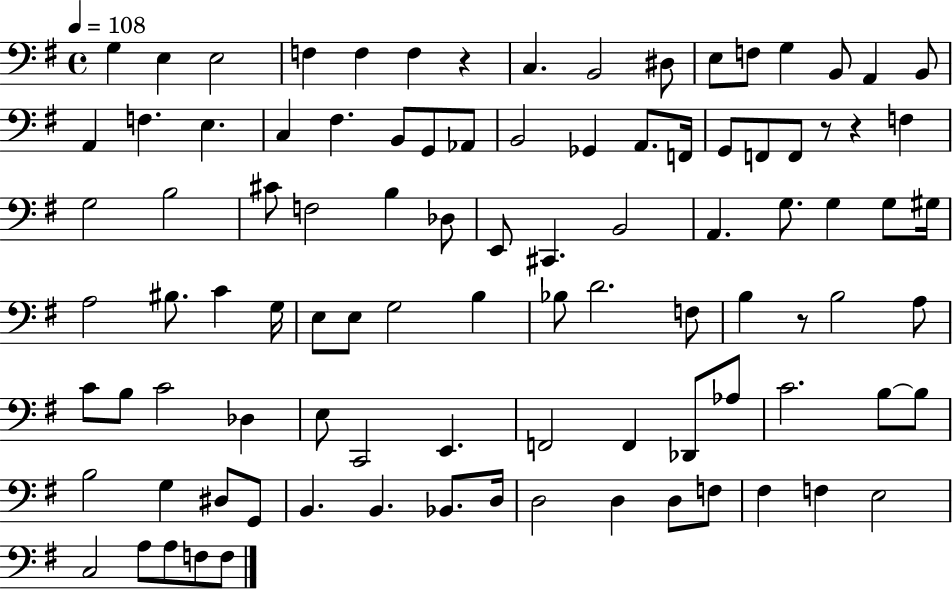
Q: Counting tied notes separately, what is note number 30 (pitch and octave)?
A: F2